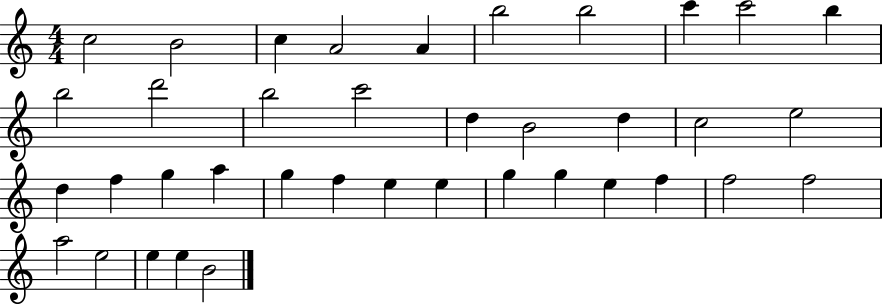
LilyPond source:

{
  \clef treble
  \numericTimeSignature
  \time 4/4
  \key c \major
  c''2 b'2 | c''4 a'2 a'4 | b''2 b''2 | c'''4 c'''2 b''4 | \break b''2 d'''2 | b''2 c'''2 | d''4 b'2 d''4 | c''2 e''2 | \break d''4 f''4 g''4 a''4 | g''4 f''4 e''4 e''4 | g''4 g''4 e''4 f''4 | f''2 f''2 | \break a''2 e''2 | e''4 e''4 b'2 | \bar "|."
}